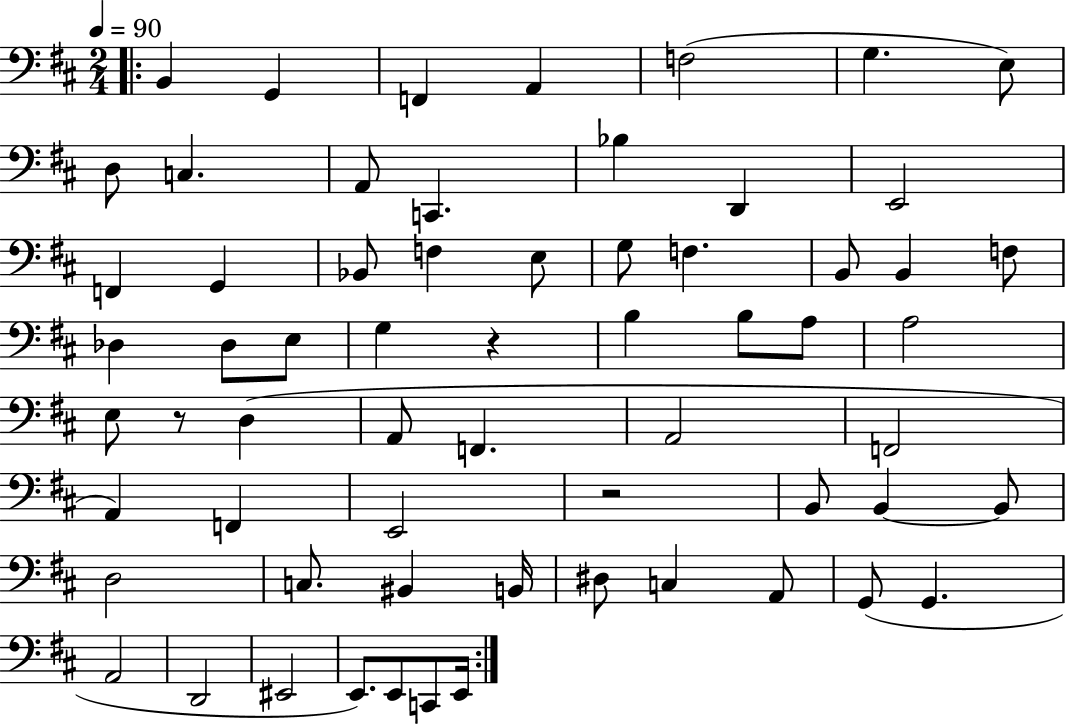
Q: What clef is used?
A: bass